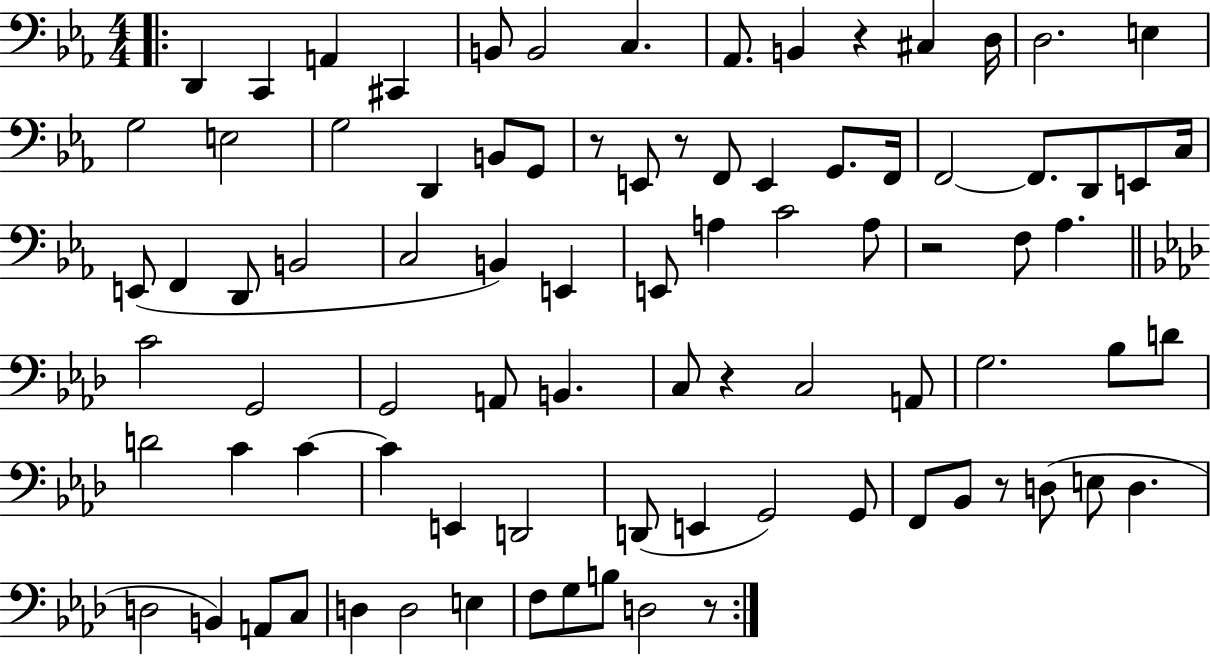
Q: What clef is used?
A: bass